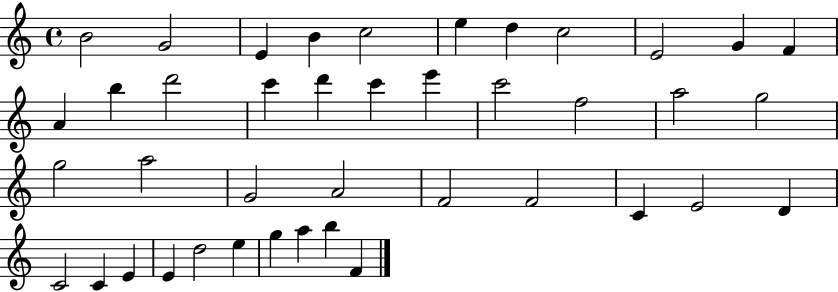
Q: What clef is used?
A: treble